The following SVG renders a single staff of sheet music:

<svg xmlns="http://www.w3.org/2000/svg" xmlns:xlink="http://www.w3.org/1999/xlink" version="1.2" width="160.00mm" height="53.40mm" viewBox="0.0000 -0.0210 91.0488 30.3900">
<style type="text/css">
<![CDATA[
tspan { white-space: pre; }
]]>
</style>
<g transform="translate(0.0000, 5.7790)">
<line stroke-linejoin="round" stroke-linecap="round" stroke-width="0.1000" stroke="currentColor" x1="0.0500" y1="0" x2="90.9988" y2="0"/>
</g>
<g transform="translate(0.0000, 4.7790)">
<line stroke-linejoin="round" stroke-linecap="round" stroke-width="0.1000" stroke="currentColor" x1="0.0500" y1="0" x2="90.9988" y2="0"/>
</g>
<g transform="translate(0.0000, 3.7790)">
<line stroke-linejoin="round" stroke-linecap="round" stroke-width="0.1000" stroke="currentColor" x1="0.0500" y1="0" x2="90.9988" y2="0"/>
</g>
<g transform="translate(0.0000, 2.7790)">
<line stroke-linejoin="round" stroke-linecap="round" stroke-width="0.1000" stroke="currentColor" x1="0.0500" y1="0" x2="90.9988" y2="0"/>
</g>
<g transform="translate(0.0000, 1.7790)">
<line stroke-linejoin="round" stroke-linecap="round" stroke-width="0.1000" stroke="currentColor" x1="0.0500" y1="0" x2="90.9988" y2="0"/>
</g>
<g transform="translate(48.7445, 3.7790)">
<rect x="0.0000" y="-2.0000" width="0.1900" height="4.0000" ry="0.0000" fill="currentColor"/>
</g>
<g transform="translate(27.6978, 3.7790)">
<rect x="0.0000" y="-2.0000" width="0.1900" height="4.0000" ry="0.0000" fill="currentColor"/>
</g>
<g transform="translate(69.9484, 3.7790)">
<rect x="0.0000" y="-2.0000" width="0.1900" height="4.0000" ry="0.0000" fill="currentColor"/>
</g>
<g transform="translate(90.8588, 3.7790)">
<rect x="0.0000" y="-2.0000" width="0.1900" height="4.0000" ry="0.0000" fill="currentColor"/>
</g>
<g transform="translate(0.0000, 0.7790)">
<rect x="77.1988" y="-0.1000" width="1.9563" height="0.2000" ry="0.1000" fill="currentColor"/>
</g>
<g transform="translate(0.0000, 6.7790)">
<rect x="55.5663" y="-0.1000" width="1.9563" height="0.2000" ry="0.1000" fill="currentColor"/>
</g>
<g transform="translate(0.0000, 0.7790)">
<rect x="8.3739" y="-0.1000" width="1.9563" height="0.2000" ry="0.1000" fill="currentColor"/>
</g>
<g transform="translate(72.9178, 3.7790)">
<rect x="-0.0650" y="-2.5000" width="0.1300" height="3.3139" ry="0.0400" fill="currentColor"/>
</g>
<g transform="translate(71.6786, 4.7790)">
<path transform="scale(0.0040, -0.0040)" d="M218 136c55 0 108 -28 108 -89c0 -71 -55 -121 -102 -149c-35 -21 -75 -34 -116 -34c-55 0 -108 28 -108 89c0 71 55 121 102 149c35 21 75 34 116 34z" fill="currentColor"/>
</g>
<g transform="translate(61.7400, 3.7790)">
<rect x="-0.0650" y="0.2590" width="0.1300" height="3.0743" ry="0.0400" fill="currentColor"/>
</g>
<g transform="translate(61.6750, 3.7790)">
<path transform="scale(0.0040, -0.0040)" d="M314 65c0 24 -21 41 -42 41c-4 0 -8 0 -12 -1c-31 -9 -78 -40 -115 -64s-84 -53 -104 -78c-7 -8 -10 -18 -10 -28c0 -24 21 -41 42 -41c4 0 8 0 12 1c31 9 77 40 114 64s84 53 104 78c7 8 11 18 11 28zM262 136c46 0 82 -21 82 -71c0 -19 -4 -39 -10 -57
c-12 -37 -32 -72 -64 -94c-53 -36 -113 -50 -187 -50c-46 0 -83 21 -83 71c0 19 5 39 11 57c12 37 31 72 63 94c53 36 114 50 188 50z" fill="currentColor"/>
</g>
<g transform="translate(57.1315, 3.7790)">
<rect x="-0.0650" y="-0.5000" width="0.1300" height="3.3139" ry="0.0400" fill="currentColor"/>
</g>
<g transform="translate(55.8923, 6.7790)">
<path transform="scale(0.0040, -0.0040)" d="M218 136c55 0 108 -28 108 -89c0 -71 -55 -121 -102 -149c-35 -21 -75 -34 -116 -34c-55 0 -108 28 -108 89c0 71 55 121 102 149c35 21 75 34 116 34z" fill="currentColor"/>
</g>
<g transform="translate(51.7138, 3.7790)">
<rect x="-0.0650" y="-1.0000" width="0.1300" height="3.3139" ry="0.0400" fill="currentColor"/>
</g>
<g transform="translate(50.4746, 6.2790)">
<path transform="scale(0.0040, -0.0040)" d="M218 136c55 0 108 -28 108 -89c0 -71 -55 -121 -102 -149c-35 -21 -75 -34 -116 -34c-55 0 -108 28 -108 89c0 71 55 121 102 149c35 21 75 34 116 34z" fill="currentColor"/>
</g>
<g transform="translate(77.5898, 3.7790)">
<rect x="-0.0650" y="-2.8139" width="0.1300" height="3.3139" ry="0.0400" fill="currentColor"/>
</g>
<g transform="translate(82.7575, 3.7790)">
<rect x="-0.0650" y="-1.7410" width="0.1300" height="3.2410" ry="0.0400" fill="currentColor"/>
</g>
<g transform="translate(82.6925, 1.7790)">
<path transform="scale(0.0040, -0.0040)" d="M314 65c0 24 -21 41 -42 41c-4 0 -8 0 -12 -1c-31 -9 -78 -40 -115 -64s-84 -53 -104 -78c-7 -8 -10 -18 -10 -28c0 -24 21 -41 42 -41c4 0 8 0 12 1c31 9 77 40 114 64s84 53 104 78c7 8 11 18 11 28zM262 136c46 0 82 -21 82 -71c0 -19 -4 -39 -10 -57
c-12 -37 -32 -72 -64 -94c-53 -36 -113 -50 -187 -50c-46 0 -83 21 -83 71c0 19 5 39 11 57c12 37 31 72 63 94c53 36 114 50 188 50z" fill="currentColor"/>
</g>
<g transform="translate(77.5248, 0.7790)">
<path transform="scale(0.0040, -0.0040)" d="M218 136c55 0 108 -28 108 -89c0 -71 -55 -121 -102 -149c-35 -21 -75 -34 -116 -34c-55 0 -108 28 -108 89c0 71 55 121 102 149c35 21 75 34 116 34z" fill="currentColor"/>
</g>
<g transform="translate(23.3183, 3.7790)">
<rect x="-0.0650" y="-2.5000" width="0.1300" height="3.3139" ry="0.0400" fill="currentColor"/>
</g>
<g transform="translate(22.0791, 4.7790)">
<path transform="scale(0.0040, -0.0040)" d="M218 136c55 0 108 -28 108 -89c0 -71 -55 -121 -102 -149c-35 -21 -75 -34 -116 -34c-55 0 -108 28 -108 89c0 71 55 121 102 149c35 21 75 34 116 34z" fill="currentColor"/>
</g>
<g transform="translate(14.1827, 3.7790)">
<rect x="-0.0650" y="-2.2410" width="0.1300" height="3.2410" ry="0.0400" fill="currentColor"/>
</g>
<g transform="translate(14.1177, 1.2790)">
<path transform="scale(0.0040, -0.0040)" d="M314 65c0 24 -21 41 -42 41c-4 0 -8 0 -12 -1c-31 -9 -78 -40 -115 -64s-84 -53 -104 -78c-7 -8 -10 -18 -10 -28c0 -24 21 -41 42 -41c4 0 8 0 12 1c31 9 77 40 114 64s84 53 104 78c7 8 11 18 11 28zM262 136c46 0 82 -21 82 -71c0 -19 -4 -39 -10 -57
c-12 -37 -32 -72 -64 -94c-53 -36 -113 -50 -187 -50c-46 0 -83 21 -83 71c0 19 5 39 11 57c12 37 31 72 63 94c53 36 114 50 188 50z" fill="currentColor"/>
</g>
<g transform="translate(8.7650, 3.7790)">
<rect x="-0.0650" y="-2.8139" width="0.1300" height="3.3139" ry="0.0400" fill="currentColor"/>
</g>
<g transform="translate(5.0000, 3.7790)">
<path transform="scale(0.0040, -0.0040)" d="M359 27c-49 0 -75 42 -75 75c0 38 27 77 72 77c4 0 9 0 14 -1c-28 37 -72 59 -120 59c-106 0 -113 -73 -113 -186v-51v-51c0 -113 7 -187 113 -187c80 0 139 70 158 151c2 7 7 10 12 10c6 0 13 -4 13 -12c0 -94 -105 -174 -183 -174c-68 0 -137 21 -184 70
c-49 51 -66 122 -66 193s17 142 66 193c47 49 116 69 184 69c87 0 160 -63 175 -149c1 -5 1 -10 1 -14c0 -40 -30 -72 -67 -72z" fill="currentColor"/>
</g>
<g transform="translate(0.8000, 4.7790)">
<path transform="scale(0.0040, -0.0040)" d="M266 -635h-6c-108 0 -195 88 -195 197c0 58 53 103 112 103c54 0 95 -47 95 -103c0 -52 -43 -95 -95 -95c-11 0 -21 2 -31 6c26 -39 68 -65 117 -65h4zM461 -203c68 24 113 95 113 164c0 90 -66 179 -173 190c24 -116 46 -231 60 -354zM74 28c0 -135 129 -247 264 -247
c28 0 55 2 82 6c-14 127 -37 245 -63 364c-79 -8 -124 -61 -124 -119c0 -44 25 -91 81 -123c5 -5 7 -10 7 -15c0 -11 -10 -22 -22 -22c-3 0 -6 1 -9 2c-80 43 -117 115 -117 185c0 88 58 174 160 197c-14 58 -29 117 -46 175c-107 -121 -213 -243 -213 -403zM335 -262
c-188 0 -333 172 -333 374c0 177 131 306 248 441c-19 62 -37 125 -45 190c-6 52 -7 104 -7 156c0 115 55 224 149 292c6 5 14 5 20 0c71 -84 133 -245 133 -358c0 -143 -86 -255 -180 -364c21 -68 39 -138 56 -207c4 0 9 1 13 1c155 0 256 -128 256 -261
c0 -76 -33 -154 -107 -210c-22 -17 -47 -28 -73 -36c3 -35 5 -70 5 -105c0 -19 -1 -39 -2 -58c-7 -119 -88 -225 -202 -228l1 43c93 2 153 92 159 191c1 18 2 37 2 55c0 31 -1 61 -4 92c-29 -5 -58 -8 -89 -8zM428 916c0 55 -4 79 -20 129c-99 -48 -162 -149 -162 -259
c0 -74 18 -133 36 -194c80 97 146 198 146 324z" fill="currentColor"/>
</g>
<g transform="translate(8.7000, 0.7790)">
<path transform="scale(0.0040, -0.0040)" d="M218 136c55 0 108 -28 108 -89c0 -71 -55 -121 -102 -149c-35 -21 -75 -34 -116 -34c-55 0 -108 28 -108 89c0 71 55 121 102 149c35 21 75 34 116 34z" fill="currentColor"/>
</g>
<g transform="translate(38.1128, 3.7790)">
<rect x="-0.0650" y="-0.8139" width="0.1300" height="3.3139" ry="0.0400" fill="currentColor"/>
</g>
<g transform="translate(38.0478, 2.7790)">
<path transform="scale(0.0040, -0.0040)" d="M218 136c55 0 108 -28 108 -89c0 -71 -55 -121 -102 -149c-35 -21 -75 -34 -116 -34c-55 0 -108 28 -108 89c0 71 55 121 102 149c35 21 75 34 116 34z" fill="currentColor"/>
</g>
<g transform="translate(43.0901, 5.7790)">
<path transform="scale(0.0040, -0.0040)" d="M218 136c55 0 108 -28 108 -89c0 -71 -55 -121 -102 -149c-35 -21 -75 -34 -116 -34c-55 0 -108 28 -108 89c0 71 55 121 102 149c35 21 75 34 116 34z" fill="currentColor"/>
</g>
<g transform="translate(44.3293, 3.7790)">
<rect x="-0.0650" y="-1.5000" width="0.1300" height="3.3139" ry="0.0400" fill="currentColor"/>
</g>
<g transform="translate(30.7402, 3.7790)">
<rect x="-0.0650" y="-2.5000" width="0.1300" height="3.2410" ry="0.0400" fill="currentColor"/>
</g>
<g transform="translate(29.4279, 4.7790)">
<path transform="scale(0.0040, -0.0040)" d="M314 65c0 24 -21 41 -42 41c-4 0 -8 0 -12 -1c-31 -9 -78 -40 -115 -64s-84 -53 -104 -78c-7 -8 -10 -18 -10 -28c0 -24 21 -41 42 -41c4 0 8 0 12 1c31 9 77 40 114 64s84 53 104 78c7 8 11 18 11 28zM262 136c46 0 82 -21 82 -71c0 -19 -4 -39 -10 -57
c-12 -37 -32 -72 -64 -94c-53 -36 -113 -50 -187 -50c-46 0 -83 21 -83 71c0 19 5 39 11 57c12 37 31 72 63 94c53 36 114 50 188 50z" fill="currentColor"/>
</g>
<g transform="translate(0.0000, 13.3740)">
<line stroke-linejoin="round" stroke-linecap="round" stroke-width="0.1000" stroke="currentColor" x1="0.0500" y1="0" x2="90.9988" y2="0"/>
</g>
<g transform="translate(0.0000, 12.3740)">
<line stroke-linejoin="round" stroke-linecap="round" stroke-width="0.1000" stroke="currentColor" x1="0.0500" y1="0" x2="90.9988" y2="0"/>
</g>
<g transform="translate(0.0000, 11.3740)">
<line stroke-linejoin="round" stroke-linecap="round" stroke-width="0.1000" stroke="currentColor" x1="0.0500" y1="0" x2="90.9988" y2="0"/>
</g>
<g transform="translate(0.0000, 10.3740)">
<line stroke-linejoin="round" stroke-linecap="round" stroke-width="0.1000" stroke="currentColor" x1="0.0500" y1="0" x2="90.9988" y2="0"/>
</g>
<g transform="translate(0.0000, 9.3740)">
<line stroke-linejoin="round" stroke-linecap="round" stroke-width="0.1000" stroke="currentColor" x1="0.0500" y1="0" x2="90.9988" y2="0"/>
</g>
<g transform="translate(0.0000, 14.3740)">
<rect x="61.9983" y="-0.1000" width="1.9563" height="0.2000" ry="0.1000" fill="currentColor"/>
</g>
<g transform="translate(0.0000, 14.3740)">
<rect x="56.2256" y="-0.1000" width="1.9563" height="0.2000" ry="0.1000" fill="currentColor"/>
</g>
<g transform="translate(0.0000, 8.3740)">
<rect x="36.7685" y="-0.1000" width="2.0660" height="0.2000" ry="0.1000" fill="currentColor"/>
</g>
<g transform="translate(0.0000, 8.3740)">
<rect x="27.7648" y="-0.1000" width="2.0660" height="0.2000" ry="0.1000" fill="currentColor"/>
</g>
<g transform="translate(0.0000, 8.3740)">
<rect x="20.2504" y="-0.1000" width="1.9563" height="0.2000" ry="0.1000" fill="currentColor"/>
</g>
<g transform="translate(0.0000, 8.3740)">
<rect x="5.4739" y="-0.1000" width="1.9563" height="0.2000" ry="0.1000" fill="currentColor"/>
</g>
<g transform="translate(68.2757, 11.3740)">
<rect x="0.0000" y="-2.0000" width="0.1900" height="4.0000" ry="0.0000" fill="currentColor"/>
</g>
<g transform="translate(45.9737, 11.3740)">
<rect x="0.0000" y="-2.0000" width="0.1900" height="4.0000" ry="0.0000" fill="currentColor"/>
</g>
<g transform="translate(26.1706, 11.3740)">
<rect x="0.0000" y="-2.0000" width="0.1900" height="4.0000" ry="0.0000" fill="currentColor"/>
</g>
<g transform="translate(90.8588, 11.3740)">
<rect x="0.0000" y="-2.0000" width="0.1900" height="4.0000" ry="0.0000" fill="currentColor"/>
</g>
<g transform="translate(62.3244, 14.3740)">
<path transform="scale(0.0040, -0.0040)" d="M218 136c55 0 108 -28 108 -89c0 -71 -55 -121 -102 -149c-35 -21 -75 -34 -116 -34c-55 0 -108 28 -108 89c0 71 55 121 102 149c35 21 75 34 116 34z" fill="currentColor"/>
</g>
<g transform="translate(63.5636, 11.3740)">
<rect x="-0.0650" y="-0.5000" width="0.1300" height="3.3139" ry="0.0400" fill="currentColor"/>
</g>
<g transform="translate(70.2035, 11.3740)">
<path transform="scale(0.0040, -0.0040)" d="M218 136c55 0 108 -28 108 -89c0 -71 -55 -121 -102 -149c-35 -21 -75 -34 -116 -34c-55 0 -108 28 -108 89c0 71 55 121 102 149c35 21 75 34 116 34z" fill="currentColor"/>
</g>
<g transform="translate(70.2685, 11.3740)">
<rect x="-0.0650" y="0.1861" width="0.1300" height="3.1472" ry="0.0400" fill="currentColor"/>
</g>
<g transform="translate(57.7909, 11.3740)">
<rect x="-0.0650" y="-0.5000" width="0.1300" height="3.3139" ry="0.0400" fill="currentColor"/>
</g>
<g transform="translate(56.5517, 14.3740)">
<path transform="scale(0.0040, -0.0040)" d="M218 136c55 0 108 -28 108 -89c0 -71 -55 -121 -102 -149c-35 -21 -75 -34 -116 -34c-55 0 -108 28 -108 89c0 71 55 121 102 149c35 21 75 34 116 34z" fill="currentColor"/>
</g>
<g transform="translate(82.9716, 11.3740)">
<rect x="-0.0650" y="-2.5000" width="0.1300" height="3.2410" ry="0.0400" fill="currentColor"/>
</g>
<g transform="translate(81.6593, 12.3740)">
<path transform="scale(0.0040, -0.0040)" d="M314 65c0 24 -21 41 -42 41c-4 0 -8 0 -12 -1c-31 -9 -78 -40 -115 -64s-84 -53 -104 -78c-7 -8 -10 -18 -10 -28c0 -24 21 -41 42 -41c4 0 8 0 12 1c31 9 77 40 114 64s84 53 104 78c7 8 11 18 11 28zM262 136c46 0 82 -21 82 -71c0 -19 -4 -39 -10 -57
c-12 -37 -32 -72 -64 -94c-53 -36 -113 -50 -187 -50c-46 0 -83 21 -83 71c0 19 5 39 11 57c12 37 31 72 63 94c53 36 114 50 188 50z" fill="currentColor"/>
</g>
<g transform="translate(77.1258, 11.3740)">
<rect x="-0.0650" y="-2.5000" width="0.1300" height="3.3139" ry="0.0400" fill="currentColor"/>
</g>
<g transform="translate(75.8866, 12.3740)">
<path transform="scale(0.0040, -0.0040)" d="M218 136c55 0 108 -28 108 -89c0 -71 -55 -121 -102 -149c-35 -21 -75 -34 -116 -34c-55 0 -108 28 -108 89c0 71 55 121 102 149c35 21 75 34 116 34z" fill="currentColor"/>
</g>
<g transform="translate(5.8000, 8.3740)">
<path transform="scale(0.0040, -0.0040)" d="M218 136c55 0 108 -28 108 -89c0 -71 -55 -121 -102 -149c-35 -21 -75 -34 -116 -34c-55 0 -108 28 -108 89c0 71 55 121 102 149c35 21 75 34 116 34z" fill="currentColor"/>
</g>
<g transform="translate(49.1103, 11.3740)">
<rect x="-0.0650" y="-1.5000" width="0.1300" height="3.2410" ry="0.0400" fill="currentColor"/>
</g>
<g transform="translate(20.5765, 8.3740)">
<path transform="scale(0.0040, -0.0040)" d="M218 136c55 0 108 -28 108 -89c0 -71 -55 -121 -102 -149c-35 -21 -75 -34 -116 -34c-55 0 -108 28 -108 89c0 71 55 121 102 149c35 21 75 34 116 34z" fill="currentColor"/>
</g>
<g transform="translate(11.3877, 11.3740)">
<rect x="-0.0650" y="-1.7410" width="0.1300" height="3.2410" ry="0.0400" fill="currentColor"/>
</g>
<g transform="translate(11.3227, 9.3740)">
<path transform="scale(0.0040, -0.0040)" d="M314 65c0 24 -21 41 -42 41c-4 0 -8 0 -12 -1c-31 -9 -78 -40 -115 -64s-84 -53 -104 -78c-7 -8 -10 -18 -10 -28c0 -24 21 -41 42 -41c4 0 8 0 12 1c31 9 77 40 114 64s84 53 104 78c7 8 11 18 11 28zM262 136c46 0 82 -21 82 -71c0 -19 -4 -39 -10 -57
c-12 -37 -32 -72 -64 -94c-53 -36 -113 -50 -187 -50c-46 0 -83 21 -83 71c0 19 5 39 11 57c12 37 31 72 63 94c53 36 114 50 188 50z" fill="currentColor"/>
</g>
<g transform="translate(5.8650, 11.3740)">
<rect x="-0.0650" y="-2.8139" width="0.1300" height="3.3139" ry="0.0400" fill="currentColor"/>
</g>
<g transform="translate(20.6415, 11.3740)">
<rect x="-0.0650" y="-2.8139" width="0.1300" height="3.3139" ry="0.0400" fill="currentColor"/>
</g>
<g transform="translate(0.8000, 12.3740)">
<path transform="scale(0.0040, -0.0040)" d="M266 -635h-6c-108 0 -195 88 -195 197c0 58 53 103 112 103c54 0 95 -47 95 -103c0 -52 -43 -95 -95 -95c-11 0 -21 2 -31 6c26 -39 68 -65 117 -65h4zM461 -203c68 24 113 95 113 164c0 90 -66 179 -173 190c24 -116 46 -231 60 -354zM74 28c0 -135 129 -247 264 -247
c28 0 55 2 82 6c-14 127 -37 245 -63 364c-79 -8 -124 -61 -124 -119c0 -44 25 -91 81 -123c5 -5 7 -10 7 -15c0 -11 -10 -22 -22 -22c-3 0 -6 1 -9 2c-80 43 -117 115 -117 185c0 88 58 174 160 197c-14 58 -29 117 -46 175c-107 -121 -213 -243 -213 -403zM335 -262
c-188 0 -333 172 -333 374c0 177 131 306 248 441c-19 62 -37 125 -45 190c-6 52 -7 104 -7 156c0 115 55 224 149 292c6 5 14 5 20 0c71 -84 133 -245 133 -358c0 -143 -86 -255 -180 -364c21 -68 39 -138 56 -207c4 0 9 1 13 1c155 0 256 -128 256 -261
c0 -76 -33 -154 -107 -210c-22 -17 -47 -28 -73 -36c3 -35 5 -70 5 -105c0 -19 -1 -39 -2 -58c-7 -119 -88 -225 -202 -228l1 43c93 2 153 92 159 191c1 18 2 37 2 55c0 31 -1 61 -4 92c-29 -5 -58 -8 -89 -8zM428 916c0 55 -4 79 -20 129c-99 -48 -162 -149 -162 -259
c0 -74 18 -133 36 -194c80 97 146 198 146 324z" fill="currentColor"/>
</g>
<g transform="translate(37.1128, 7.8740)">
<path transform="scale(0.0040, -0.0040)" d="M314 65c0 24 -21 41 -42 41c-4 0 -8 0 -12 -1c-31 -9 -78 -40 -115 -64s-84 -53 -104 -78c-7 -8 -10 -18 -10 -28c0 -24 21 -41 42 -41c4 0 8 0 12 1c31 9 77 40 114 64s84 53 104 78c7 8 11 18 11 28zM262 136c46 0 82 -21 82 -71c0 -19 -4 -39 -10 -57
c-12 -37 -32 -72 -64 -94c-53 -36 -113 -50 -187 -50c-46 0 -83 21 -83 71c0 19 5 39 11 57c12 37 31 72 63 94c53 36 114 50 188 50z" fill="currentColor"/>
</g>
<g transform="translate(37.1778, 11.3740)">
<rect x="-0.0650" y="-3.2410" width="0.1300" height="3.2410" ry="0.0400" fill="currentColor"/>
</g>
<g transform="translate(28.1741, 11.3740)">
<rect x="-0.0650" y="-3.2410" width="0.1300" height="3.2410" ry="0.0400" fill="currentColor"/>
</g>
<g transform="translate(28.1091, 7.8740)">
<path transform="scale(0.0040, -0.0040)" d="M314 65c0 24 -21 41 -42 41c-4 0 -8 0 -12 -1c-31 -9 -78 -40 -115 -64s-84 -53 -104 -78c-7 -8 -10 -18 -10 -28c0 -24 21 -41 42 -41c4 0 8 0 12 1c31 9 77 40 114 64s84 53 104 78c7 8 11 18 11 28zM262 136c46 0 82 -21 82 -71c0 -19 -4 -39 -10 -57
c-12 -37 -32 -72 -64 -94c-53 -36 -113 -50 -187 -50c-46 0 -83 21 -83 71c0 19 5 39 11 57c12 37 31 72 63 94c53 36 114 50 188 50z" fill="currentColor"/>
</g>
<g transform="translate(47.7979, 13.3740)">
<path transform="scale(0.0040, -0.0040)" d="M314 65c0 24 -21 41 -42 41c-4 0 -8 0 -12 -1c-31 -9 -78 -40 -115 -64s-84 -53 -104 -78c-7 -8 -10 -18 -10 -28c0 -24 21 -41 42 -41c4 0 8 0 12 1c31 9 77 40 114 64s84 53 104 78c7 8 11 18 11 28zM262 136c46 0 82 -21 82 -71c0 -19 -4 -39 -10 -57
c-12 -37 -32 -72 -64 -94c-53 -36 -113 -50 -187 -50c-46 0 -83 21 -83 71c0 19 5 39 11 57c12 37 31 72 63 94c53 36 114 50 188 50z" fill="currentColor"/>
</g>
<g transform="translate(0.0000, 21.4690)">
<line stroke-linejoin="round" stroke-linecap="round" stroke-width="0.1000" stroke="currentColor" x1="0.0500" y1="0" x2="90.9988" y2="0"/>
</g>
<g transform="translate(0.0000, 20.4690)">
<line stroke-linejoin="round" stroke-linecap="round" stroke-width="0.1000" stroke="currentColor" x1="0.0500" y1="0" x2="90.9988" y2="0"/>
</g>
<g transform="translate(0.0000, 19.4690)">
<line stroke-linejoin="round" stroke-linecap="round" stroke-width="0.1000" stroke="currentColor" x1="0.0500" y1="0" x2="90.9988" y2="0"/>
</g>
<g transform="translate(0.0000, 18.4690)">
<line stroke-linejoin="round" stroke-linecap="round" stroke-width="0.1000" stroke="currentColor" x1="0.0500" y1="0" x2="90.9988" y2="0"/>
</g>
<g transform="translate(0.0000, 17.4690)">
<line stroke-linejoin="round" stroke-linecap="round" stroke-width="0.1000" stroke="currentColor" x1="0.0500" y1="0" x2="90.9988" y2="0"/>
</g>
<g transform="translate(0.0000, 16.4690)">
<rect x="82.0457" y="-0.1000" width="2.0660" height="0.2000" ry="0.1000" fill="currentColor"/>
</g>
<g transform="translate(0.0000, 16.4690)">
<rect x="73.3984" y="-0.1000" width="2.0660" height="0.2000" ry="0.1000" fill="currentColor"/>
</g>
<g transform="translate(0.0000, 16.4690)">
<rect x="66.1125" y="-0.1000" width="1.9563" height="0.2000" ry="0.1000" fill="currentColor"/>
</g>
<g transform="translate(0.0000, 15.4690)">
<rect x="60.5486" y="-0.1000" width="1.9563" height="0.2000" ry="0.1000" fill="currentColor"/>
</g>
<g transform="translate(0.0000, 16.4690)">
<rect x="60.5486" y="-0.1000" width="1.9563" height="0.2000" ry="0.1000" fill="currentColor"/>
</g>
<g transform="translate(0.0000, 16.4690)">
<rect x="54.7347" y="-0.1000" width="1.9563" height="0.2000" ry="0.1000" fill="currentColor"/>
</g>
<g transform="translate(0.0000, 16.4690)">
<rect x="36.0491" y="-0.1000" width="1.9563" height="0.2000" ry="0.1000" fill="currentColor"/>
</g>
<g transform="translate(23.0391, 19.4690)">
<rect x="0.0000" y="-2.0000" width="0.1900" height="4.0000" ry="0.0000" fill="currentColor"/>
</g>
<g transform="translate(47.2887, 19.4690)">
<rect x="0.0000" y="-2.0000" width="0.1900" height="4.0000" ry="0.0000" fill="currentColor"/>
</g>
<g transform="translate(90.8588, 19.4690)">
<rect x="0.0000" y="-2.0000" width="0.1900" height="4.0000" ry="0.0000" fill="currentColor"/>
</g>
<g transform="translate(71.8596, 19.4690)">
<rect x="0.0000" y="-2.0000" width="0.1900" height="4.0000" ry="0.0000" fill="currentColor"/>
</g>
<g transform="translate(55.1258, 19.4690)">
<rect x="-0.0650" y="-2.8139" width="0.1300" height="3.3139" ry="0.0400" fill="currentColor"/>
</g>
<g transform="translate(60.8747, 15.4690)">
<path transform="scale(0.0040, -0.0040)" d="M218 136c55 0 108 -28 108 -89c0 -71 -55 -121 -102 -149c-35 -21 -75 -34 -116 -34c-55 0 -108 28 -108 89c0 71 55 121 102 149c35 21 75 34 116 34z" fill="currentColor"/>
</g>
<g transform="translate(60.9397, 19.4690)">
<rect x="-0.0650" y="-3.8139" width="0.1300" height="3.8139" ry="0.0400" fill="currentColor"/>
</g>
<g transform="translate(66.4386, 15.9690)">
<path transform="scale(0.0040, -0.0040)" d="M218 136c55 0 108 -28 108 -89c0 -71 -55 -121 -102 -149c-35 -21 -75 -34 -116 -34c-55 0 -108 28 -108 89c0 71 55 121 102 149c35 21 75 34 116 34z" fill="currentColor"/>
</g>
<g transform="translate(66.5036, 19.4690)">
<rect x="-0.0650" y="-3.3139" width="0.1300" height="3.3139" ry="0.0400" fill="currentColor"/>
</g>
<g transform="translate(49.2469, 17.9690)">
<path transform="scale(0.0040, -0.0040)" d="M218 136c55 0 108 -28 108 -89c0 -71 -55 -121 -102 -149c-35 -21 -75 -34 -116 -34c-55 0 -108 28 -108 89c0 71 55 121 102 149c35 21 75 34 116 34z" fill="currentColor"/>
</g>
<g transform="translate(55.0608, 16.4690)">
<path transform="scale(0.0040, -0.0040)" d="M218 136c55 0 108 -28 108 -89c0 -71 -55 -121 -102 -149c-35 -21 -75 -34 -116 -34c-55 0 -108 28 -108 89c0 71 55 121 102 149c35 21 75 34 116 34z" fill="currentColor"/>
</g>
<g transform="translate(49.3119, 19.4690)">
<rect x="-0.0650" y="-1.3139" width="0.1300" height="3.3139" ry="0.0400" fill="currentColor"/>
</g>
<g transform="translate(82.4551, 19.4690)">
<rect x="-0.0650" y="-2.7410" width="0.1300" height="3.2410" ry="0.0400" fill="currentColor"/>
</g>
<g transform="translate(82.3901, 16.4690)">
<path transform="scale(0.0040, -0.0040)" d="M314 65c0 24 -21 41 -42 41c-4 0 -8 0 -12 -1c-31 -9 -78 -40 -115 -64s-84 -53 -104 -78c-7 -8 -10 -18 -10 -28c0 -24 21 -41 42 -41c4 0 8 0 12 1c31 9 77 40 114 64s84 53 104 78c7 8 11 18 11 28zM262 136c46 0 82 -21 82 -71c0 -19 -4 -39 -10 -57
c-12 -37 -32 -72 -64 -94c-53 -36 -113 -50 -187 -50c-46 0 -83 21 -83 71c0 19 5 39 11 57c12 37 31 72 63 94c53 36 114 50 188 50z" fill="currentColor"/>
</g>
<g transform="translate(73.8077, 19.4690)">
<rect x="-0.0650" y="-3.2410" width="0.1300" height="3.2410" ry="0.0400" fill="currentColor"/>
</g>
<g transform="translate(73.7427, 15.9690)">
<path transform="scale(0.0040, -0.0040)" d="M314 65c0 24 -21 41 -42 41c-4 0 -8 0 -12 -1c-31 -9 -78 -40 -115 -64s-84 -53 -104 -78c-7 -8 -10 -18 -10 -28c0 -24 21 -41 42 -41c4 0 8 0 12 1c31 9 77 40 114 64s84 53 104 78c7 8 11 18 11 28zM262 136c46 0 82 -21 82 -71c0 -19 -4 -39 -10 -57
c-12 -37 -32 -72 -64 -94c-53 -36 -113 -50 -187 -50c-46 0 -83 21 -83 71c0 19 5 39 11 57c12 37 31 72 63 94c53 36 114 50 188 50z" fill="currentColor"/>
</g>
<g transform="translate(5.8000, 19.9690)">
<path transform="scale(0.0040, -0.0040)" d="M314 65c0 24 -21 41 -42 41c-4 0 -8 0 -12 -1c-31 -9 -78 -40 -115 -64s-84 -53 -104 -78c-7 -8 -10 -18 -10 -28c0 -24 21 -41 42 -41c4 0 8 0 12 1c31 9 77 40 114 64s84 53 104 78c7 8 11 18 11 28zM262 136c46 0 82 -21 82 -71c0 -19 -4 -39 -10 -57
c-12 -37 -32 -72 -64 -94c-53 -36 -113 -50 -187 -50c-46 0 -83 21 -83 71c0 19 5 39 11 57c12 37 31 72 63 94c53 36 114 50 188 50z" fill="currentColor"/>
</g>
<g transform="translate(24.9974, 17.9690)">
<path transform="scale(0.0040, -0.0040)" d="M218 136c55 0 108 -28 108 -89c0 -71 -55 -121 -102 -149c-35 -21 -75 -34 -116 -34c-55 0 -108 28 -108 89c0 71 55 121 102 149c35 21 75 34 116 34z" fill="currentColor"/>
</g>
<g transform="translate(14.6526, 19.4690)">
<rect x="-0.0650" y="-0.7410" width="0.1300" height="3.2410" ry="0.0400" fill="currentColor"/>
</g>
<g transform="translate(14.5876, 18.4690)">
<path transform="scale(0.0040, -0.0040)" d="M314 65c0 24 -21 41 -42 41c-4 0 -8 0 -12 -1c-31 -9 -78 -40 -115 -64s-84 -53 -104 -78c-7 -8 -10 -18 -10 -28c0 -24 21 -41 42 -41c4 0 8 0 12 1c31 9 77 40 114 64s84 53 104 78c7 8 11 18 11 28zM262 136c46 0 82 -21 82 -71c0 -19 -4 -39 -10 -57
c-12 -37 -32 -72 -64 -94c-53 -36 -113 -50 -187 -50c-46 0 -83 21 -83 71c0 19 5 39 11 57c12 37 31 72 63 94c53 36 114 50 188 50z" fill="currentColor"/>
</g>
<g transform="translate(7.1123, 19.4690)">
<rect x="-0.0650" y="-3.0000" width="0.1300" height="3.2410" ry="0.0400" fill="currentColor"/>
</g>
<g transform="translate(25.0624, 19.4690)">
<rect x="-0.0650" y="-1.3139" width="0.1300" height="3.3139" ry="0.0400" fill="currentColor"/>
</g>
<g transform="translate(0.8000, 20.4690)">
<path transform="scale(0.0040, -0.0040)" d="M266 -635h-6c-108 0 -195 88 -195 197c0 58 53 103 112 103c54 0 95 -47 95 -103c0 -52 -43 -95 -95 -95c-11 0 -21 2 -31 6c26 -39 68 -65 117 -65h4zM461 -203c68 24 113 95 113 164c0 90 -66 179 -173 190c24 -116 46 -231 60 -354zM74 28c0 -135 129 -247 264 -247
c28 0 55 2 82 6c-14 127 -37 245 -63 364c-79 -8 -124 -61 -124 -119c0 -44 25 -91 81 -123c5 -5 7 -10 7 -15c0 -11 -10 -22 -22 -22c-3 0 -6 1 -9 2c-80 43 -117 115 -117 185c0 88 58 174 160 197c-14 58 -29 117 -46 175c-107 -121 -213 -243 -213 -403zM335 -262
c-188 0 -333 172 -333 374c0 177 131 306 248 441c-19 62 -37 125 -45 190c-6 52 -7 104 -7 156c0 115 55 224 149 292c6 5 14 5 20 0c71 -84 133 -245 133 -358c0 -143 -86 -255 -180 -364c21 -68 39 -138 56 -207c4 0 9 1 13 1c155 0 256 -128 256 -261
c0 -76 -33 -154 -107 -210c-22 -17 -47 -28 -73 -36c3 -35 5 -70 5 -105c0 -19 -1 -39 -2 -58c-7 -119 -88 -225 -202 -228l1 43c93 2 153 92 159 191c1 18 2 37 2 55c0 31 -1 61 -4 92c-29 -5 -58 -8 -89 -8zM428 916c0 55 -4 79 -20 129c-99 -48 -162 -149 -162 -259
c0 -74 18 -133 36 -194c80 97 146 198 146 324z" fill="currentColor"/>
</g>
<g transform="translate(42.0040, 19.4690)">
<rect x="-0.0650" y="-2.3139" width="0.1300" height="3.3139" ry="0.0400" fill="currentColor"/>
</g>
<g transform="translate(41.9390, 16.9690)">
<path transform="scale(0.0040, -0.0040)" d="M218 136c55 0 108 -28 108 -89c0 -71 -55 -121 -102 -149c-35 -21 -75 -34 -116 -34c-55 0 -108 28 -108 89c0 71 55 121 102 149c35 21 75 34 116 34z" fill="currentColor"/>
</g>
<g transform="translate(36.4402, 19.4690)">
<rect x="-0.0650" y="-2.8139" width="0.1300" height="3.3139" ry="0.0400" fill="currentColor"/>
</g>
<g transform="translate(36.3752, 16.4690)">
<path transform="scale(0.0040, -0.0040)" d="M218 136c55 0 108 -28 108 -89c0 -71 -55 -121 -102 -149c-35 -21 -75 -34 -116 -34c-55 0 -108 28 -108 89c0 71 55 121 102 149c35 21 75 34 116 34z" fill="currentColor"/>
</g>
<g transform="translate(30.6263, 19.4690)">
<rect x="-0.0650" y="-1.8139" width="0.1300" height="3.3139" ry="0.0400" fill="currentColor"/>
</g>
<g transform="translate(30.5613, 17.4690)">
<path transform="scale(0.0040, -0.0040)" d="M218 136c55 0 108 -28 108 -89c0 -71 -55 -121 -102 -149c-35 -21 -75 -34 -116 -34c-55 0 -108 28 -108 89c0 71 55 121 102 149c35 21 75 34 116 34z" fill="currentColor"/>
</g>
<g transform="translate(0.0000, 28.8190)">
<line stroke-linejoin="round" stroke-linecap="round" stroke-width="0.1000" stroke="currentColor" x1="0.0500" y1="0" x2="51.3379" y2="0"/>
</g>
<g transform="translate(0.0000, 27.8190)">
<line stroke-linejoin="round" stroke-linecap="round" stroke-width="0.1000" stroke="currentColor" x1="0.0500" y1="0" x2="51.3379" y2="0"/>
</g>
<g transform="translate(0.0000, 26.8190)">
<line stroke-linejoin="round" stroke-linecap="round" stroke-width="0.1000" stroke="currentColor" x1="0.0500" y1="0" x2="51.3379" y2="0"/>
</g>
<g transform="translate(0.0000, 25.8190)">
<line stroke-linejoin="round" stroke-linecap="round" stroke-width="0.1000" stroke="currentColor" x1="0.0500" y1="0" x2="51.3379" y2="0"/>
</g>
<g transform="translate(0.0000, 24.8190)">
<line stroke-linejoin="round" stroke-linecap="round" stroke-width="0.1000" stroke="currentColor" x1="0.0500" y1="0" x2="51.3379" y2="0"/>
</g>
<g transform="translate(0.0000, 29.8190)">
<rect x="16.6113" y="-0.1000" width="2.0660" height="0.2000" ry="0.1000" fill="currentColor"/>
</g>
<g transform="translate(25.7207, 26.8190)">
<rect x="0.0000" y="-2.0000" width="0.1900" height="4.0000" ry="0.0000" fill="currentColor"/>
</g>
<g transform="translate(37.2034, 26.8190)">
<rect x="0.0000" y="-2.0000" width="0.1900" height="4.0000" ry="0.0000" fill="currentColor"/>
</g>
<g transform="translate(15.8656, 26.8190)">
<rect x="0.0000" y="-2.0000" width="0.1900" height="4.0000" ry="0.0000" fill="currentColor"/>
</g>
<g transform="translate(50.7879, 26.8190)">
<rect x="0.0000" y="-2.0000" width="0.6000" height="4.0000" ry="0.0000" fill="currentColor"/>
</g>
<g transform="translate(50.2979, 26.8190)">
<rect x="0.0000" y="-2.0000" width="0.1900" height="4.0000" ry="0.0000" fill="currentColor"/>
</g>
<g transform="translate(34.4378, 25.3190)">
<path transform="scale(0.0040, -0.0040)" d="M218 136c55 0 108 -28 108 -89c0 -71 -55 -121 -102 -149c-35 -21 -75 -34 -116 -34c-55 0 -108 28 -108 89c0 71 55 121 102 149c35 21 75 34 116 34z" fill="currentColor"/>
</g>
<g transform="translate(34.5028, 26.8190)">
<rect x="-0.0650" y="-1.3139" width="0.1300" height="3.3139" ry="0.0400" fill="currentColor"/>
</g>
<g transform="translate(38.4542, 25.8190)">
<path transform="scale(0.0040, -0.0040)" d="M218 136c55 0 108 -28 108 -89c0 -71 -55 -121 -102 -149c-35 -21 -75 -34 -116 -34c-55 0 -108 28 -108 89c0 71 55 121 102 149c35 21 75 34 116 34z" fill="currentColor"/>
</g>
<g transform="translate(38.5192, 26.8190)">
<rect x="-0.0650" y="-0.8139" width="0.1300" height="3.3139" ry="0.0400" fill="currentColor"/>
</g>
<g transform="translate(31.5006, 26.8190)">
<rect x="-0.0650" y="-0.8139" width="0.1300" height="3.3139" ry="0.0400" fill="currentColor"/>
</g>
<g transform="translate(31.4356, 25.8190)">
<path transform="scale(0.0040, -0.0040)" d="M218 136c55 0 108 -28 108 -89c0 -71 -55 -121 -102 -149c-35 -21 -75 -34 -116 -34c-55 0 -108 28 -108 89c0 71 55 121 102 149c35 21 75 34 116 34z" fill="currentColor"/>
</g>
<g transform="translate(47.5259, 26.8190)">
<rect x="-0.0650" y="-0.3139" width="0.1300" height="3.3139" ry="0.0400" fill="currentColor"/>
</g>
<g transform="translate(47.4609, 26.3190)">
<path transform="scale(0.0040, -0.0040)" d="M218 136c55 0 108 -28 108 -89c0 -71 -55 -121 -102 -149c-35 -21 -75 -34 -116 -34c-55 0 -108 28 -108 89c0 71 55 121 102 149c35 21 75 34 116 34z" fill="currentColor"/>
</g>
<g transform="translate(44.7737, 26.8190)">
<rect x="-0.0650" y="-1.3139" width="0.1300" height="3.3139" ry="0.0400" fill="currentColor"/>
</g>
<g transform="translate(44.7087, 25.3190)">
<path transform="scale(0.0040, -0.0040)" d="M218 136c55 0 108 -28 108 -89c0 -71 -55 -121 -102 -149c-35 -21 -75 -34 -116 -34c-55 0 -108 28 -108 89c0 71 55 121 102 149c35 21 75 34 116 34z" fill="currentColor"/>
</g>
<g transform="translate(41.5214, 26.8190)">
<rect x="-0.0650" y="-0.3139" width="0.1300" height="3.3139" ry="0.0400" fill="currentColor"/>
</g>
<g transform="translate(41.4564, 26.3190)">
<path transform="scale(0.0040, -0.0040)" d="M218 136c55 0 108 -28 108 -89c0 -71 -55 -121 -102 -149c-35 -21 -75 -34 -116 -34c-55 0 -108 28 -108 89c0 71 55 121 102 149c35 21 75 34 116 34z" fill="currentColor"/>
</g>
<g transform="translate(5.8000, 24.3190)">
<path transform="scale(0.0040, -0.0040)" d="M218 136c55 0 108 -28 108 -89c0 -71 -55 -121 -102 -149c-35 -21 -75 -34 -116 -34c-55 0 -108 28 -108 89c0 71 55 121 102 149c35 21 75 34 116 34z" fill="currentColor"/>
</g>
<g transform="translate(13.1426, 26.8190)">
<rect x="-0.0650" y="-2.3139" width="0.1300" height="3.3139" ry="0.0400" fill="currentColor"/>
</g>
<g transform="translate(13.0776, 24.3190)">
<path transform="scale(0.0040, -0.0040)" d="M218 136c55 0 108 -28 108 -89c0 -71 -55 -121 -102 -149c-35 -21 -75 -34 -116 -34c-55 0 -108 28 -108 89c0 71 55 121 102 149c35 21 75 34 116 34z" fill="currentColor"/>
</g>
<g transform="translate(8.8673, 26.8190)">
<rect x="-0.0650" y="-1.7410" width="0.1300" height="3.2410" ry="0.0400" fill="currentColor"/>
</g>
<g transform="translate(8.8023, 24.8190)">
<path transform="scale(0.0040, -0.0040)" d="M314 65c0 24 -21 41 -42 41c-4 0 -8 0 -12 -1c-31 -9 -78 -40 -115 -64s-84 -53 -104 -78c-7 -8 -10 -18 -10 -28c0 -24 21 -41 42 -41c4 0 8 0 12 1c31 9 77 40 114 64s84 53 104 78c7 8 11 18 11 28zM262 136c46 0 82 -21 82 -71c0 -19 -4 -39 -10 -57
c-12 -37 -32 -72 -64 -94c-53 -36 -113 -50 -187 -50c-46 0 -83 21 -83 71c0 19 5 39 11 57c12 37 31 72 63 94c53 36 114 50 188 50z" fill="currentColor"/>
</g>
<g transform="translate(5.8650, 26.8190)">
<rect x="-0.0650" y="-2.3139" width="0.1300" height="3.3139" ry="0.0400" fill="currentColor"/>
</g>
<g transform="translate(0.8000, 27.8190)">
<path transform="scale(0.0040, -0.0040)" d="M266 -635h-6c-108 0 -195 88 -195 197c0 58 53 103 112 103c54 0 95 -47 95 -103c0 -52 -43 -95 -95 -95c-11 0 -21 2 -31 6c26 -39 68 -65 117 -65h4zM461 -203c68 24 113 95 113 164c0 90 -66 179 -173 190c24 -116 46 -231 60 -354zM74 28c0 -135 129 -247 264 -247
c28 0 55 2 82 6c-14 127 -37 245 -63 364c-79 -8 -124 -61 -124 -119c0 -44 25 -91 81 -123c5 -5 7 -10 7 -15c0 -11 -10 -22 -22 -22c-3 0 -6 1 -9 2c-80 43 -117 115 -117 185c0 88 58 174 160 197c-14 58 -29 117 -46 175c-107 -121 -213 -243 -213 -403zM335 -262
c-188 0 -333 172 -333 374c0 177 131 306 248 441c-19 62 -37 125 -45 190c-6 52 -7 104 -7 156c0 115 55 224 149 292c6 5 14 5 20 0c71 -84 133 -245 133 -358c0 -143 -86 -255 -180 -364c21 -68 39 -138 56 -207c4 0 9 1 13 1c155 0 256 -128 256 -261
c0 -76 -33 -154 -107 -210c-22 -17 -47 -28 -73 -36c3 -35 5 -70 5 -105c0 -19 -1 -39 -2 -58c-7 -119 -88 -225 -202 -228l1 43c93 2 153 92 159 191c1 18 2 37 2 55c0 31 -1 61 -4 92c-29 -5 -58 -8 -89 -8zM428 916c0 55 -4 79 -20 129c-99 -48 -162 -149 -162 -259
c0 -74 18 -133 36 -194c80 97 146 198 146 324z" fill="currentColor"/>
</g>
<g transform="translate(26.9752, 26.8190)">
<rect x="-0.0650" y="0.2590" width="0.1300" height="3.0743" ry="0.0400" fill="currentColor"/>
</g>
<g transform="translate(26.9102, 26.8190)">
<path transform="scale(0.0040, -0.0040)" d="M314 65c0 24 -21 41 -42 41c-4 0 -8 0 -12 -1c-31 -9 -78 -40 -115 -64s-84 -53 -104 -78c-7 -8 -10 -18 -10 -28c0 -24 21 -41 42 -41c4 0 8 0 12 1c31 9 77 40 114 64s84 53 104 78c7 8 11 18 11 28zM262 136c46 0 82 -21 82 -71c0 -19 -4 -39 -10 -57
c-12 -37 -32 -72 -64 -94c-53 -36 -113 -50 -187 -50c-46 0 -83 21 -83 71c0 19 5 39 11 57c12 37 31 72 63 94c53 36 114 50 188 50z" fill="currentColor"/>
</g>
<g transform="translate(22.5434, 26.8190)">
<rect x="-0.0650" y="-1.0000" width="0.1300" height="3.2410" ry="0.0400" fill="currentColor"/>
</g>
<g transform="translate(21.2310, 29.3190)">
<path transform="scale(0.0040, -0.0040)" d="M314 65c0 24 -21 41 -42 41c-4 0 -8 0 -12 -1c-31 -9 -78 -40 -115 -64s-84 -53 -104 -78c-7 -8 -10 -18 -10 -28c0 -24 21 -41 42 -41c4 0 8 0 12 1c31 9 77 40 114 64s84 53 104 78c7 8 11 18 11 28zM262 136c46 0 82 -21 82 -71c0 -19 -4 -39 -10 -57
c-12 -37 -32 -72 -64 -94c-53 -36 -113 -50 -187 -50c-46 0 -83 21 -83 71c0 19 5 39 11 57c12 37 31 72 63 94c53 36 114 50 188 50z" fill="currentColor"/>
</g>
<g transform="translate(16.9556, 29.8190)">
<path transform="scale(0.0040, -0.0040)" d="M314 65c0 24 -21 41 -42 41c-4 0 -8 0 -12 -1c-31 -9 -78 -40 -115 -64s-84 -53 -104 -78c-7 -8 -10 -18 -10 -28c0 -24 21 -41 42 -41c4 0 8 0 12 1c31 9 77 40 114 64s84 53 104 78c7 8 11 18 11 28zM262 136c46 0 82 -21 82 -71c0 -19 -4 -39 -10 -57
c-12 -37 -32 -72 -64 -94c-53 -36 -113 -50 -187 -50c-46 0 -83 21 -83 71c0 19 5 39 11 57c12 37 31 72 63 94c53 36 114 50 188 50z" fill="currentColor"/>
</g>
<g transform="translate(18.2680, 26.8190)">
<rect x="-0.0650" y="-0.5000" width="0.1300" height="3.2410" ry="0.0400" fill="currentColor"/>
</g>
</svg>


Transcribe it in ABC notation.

X:1
T:
M:C
L:1/8
K:C
a2 g4 G2 | G4 d2 E2 | D2 C2 B4 | G2 a2 f4 |
a2 f4 a2 | b4 b4 | E4 C2 C2 | B2 G2 G4 |
A4 d4 | e2 f2 a2 g2 | e2 a2 c'2 b2 | b4 a4 |
g2 f4 g2 | C4 D4 | B4 d2 e2 | d2 c2 e2 c2 |]